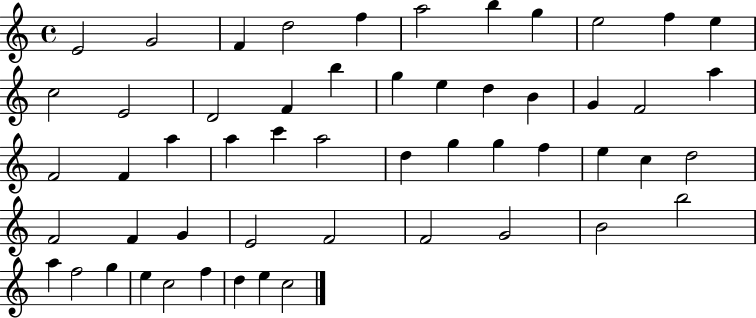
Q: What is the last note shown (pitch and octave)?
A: C5